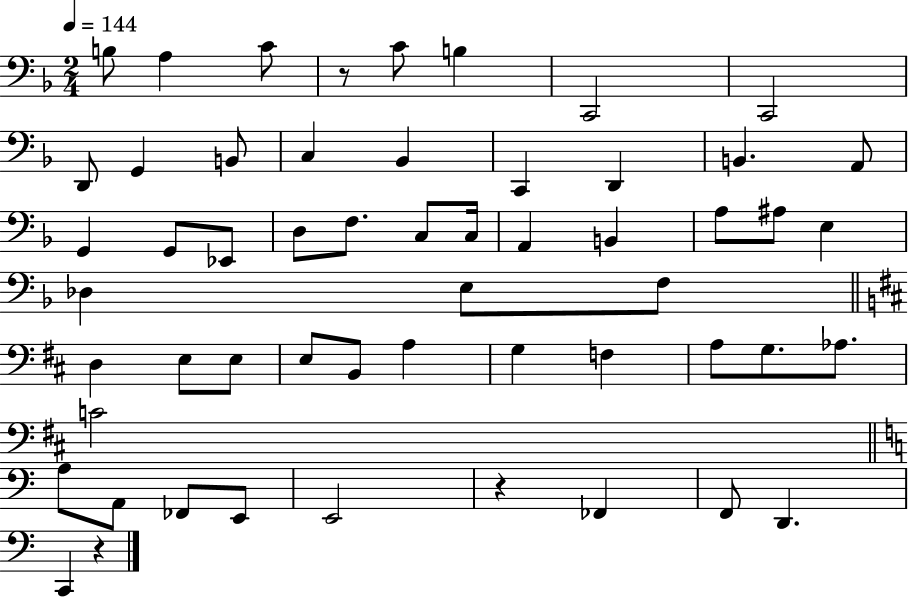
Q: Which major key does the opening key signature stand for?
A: F major